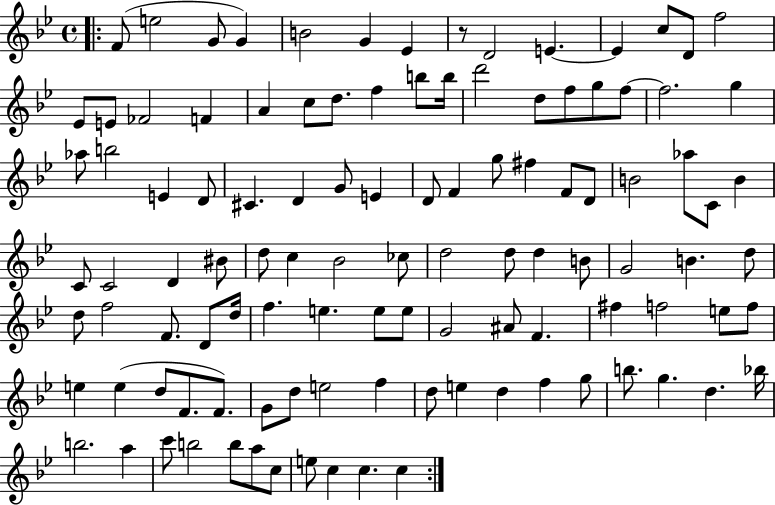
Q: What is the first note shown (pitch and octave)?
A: F4